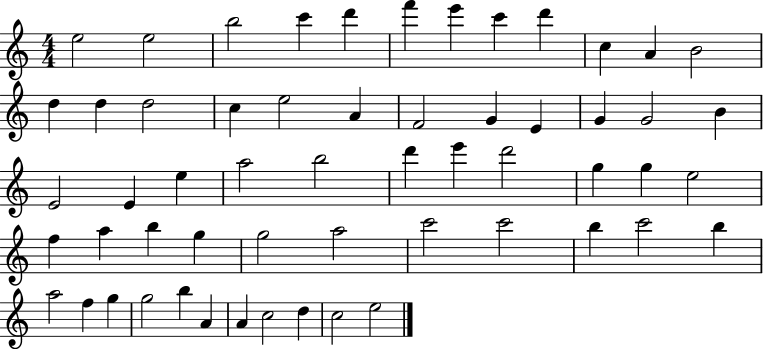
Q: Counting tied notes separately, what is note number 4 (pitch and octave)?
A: C6